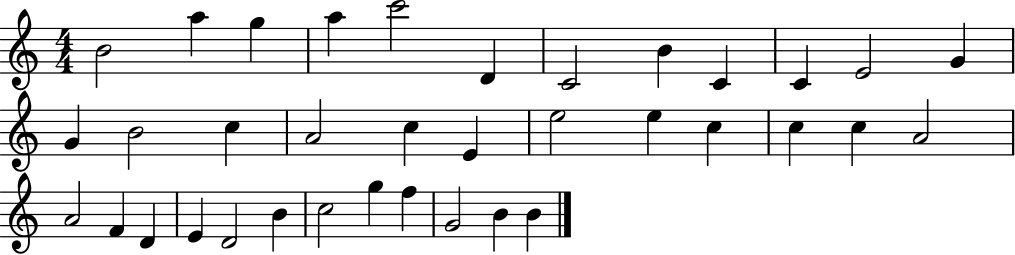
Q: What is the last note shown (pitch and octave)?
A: B4